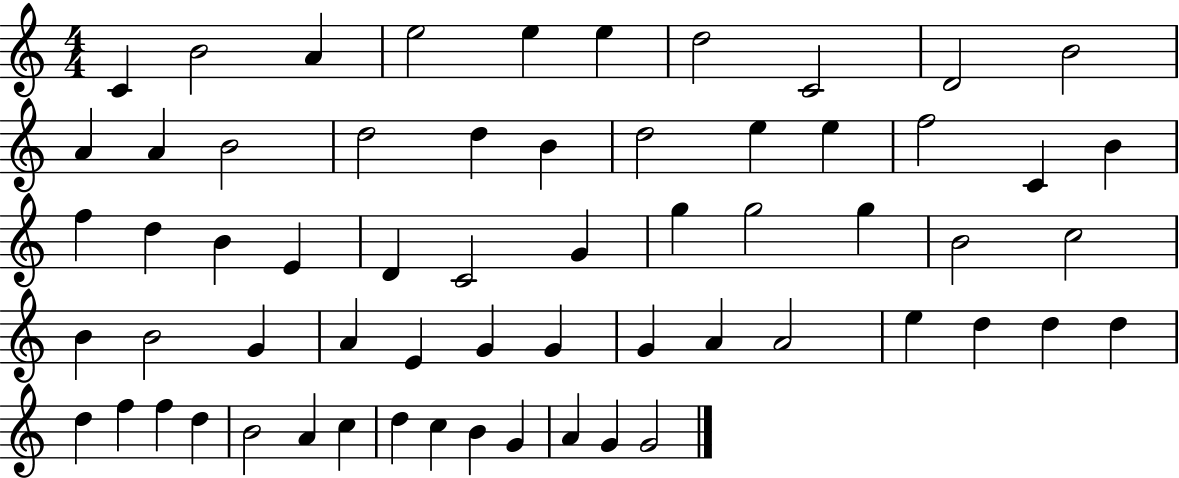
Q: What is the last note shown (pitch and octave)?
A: G4